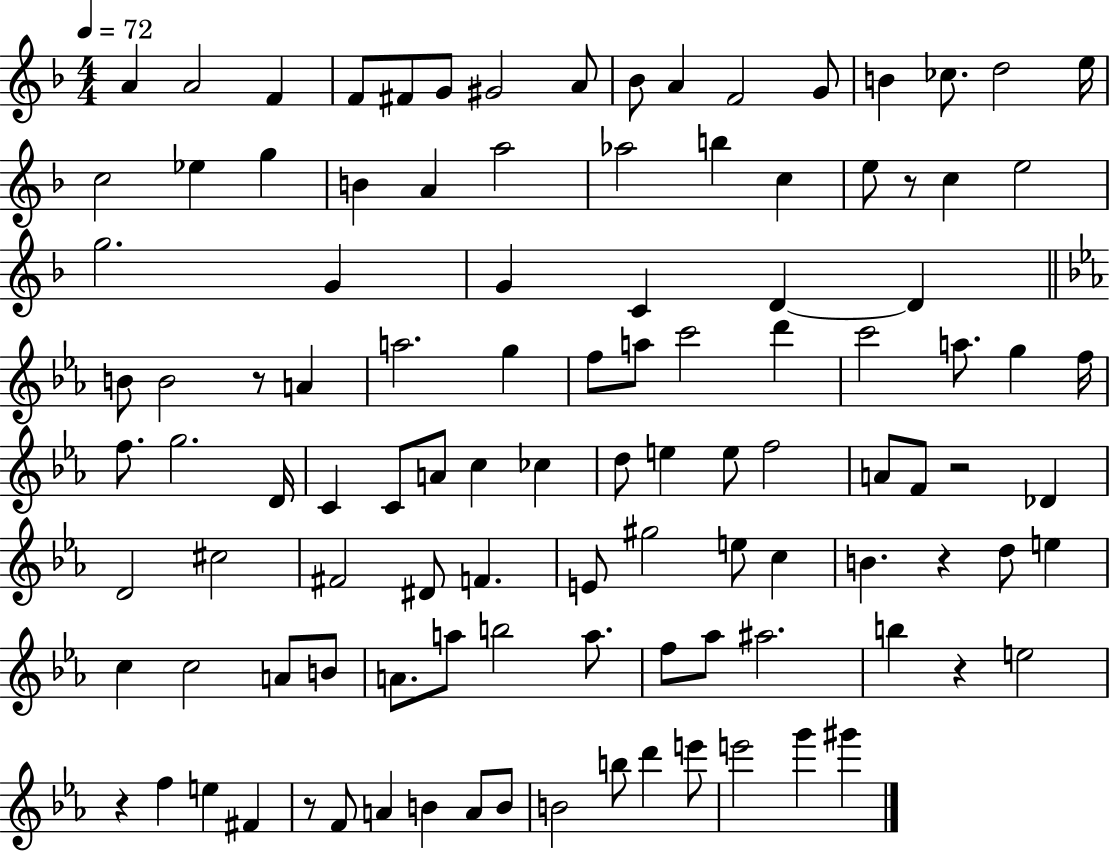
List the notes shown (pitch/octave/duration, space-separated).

A4/q A4/h F4/q F4/e F#4/e G4/e G#4/h A4/e Bb4/e A4/q F4/h G4/e B4/q Cb5/e. D5/h E5/s C5/h Eb5/q G5/q B4/q A4/q A5/h Ab5/h B5/q C5/q E5/e R/e C5/q E5/h G5/h. G4/q G4/q C4/q D4/q D4/q B4/e B4/h R/e A4/q A5/h. G5/q F5/e A5/e C6/h D6/q C6/h A5/e. G5/q F5/s F5/e. G5/h. D4/s C4/q C4/e A4/e C5/q Cb5/q D5/e E5/q E5/e F5/h A4/e F4/e R/h Db4/q D4/h C#5/h F#4/h D#4/e F4/q. E4/e G#5/h E5/e C5/q B4/q. R/q D5/e E5/q C5/q C5/h A4/e B4/e A4/e. A5/e B5/h A5/e. F5/e Ab5/e A#5/h. B5/q R/q E5/h R/q F5/q E5/q F#4/q R/e F4/e A4/q B4/q A4/e B4/e B4/h B5/e D6/q E6/e E6/h G6/q G#6/q